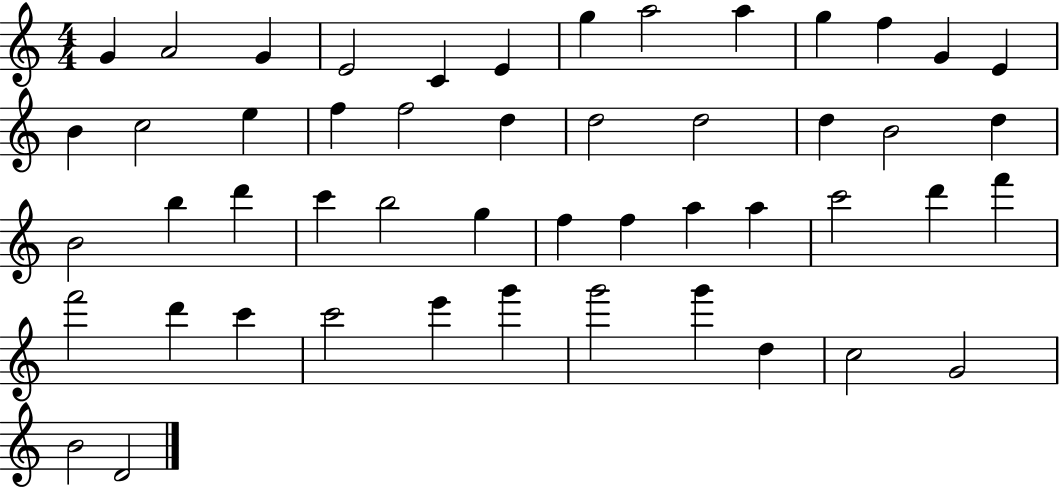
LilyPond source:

{
  \clef treble
  \numericTimeSignature
  \time 4/4
  \key c \major
  g'4 a'2 g'4 | e'2 c'4 e'4 | g''4 a''2 a''4 | g''4 f''4 g'4 e'4 | \break b'4 c''2 e''4 | f''4 f''2 d''4 | d''2 d''2 | d''4 b'2 d''4 | \break b'2 b''4 d'''4 | c'''4 b''2 g''4 | f''4 f''4 a''4 a''4 | c'''2 d'''4 f'''4 | \break f'''2 d'''4 c'''4 | c'''2 e'''4 g'''4 | g'''2 g'''4 d''4 | c''2 g'2 | \break b'2 d'2 | \bar "|."
}